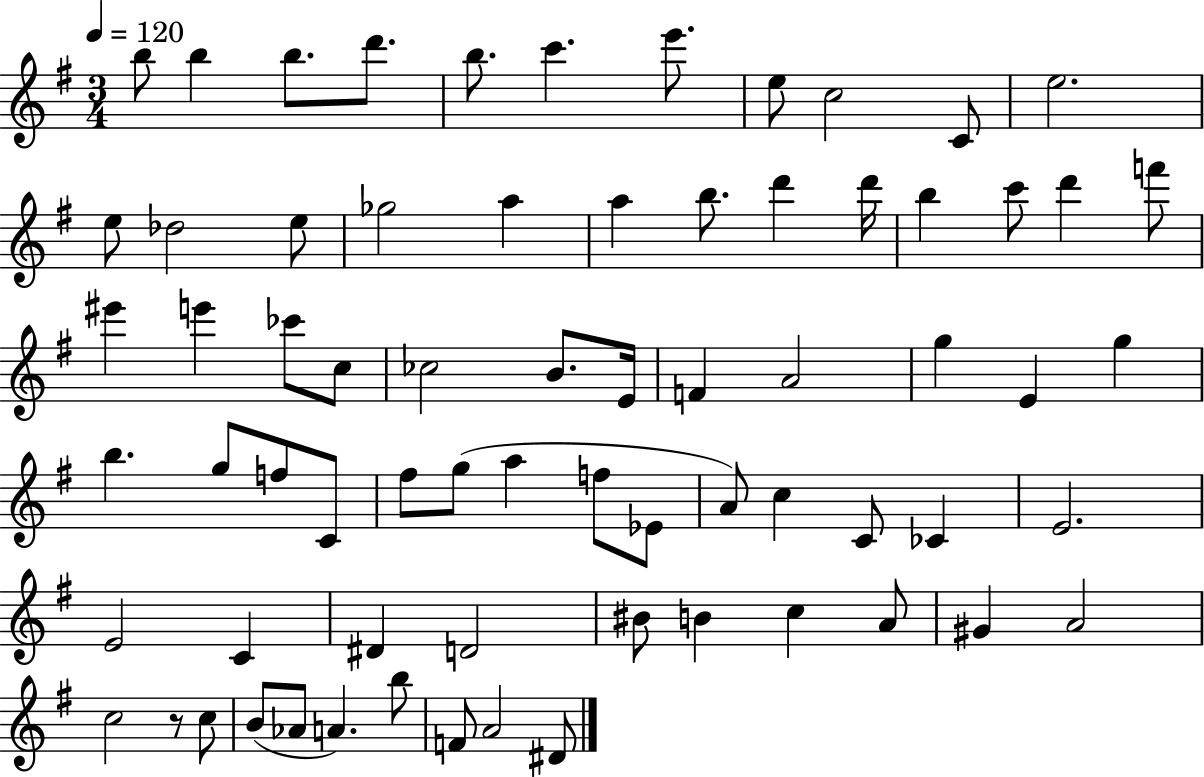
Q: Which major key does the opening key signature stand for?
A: G major